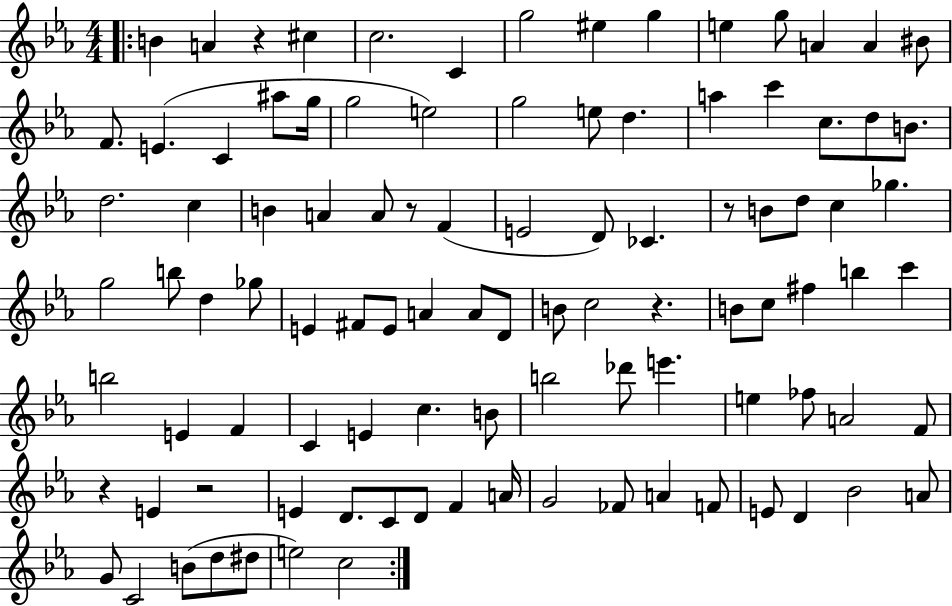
B4/q A4/q R/q C#5/q C5/h. C4/q G5/h E#5/q G5/q E5/q G5/e A4/q A4/q B#4/e F4/e. E4/q. C4/q A#5/e G5/s G5/h E5/h G5/h E5/e D5/q. A5/q C6/q C5/e. D5/e B4/e. D5/h. C5/q B4/q A4/q A4/e R/e F4/q E4/h D4/e Cb4/q. R/e B4/e D5/e C5/q Gb5/q. G5/h B5/e D5/q Gb5/e E4/q F#4/e E4/e A4/q A4/e D4/e B4/e C5/h R/q. B4/e C5/e F#5/q B5/q C6/q B5/h E4/q F4/q C4/q E4/q C5/q. B4/e B5/h Db6/e E6/q. E5/q Fb5/e A4/h F4/e R/q E4/q R/h E4/q D4/e. C4/e D4/e F4/q A4/s G4/h Fb4/e A4/q F4/e E4/e D4/q Bb4/h A4/e G4/e C4/h B4/e D5/e D#5/e E5/h C5/h